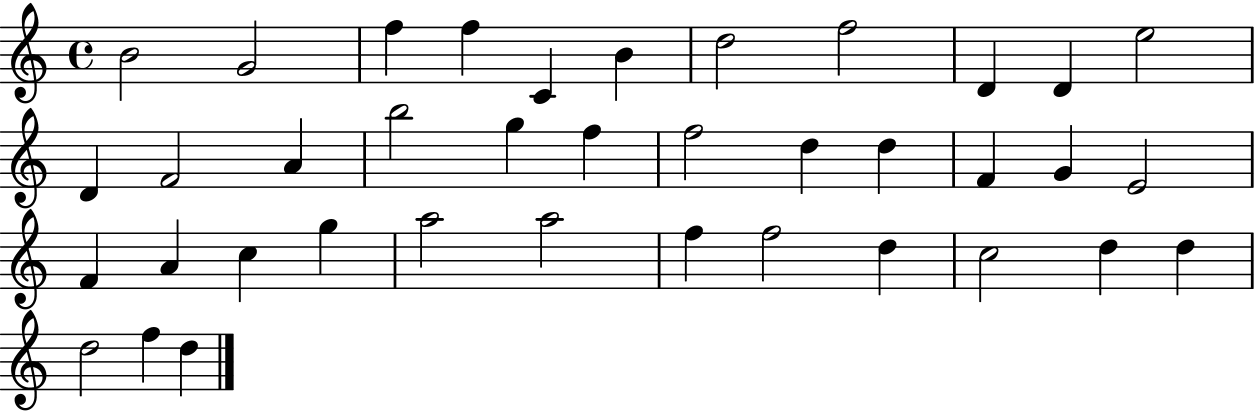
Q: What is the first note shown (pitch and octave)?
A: B4